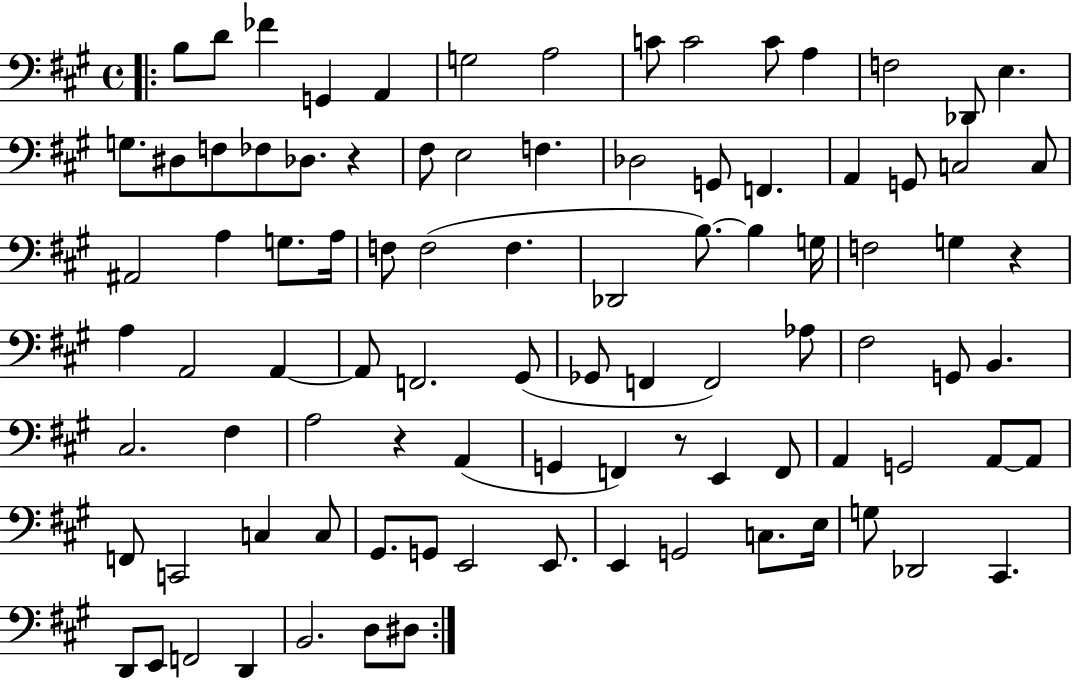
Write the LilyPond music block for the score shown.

{
  \clef bass
  \time 4/4
  \defaultTimeSignature
  \key a \major
  \repeat volta 2 { \bar ".|:" b8 d'8 fes'4 g,4 a,4 | g2 a2 | c'8 c'2 c'8 a4 | f2 des,8 e4. | \break g8. dis8 f8 fes8 des8. r4 | fis8 e2 f4. | des2 g,8 f,4. | a,4 g,8 c2 c8 | \break ais,2 a4 g8. a16 | f8 f2( f4. | des,2 b8.~) b4 g16 | f2 g4 r4 | \break a4 a,2 a,4~ | a,8 f,2. gis,8( | ges,8 f,4 f,2) aes8 | fis2 g,8 b,4. | \break cis2. fis4 | a2 r4 a,4( | g,4 f,4) r8 e,4 f,8 | a,4 g,2 a,8~ a,8 | \break f,8 c,2 c4 c8 | gis,8. g,8 e,2 e,8. | e,4 g,2 c8. e16 | g8 des,2 cis,4. | \break d,8 e,8 f,2 d,4 | b,2. d8 dis8 | }
}